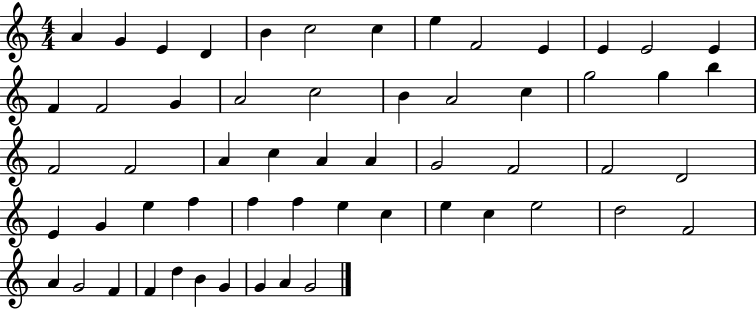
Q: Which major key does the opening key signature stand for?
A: C major